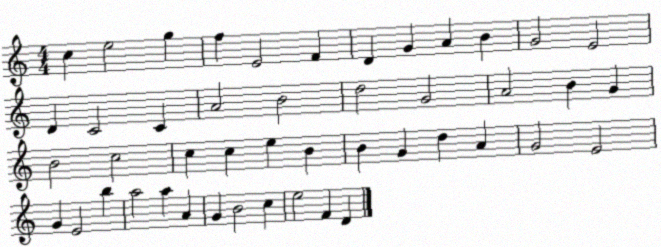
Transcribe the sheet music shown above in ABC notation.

X:1
T:
M:4/4
L:1/8
K:C
c2 e4 g2 | f2 E4 F2 | D2 G2 A2 B2 | G4 E4 |
D2 C4 C2 | A4 B4 | d4 G4 | A4 B2 G2 |
B4 c4 | c2 c2 e2 B2 | B2 G2 d2 A2 | G4 E4 |
G2 E4 b2 | a4 a2 A2 | G2 B4 c2 | e4 F2 D2 |]